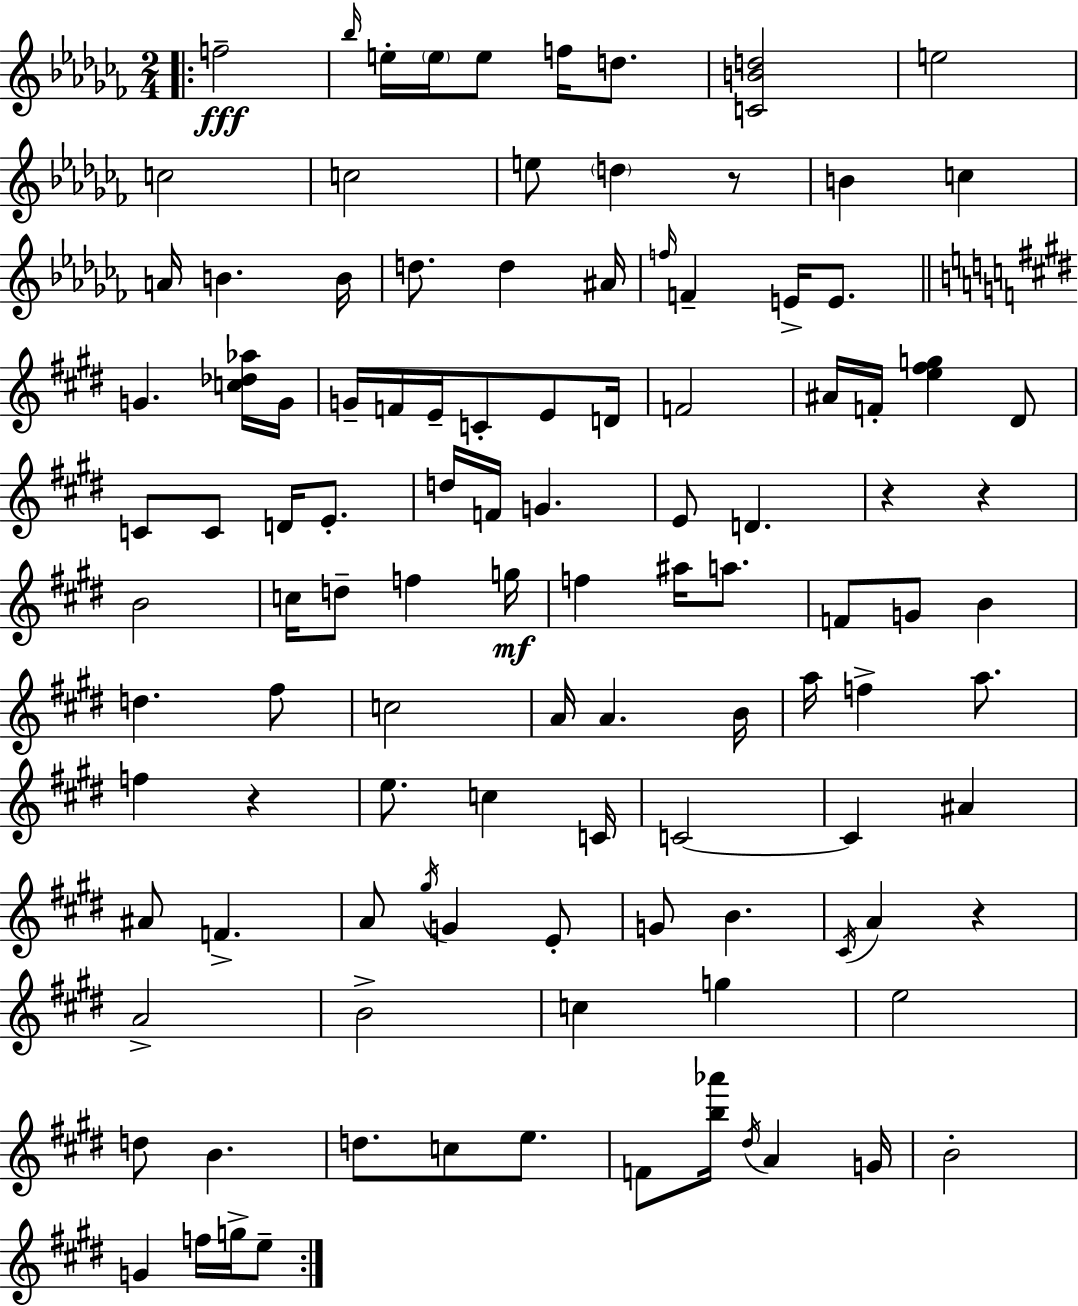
F5/h {Bb5/s} E5/s E5/s E5/e F5/s D5/e. [C4,B4,D5]/h E5/h C5/h C5/h E5/e D5/q R/e B4/q C5/q A4/s B4/q. B4/s D5/e. D5/q A#4/s {F5/s} F4/q E4/s E4/e. G4/q. [C5,Db5,Ab5]/s G4/s G4/s F4/s E4/s C4/e E4/e D4/s F4/h A#4/s F4/s [E5,F#5,G5]/q D#4/e C4/e C4/e D4/s E4/e. D5/s F4/s G4/q. E4/e D4/q. R/q R/q B4/h C5/s D5/e F5/q G5/s F5/q A#5/s A5/e. F4/e G4/e B4/q D5/q. F#5/e C5/h A4/s A4/q. B4/s A5/s F5/q A5/e. F5/q R/q E5/e. C5/q C4/s C4/h C4/q A#4/q A#4/e F4/q. A4/e {G#5/s} G4/q E4/e G4/e B4/q. {C#4/s} A4/q R/q A4/h B4/h C5/q G5/q E5/h D5/e B4/q. D5/e. C5/e E5/e. F4/e [B5,Ab6]/s {D#5/s} A4/q G4/s B4/h G4/q F5/s G5/s E5/e